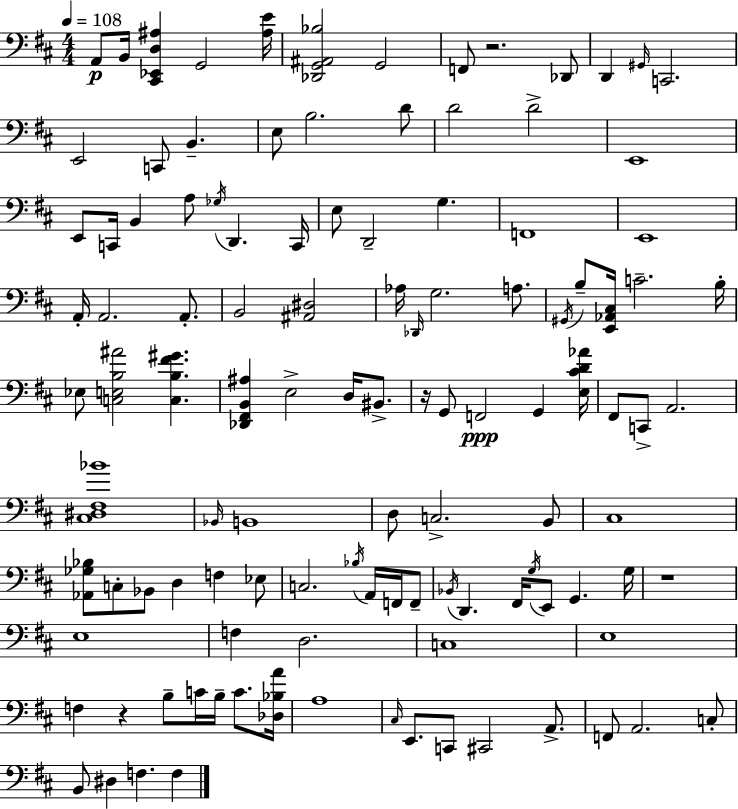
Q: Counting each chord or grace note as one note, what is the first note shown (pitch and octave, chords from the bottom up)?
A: A2